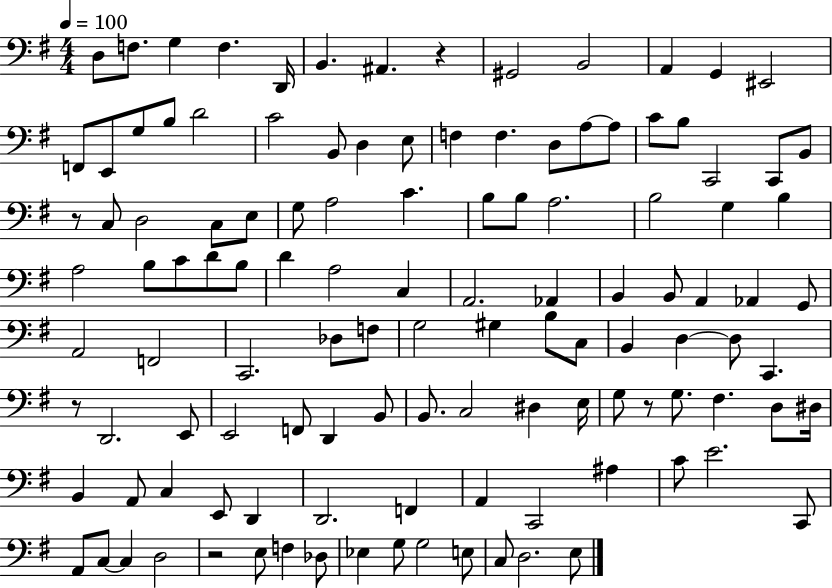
D3/e F3/e. G3/q F3/q. D2/s B2/q. A#2/q. R/q G#2/h B2/h A2/q G2/q E#2/h F2/e E2/e G3/e B3/e D4/h C4/h B2/e D3/q E3/e F3/q F3/q. D3/e A3/e A3/e C4/e B3/e C2/h C2/e B2/e R/e C3/e D3/h C3/e E3/e G3/e A3/h C4/q. B3/e B3/e A3/h. B3/h G3/q B3/q A3/h B3/e C4/e D4/e B3/e D4/q A3/h C3/q A2/h. Ab2/q B2/q B2/e A2/q Ab2/q G2/e A2/h F2/h C2/h. Db3/e F3/e G3/h G#3/q B3/e C3/e B2/q D3/q D3/e C2/q. R/e D2/h. E2/e E2/h F2/e D2/q B2/e B2/e. C3/h D#3/q E3/s G3/e R/e G3/e. F#3/q. D3/e D#3/s B2/q A2/e C3/q E2/e D2/q D2/h. F2/q A2/q C2/h A#3/q C4/e E4/h. C2/e A2/e C3/e C3/q D3/h R/h E3/e F3/q Db3/e Eb3/q G3/e G3/h E3/e C3/e D3/h. E3/e